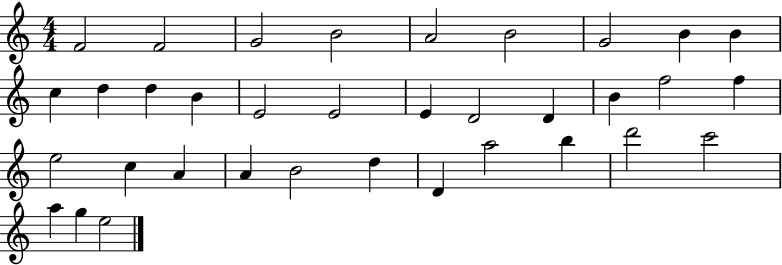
{
  \clef treble
  \numericTimeSignature
  \time 4/4
  \key c \major
  f'2 f'2 | g'2 b'2 | a'2 b'2 | g'2 b'4 b'4 | \break c''4 d''4 d''4 b'4 | e'2 e'2 | e'4 d'2 d'4 | b'4 f''2 f''4 | \break e''2 c''4 a'4 | a'4 b'2 d''4 | d'4 a''2 b''4 | d'''2 c'''2 | \break a''4 g''4 e''2 | \bar "|."
}